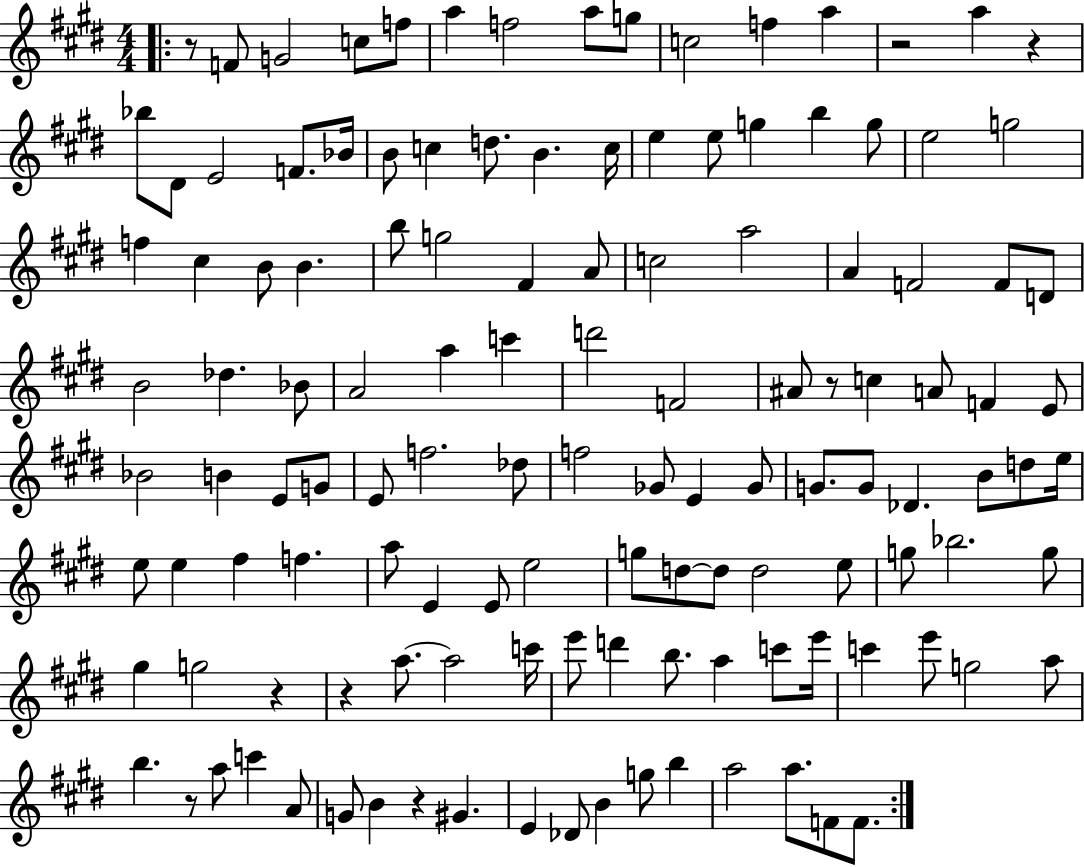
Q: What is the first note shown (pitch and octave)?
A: F4